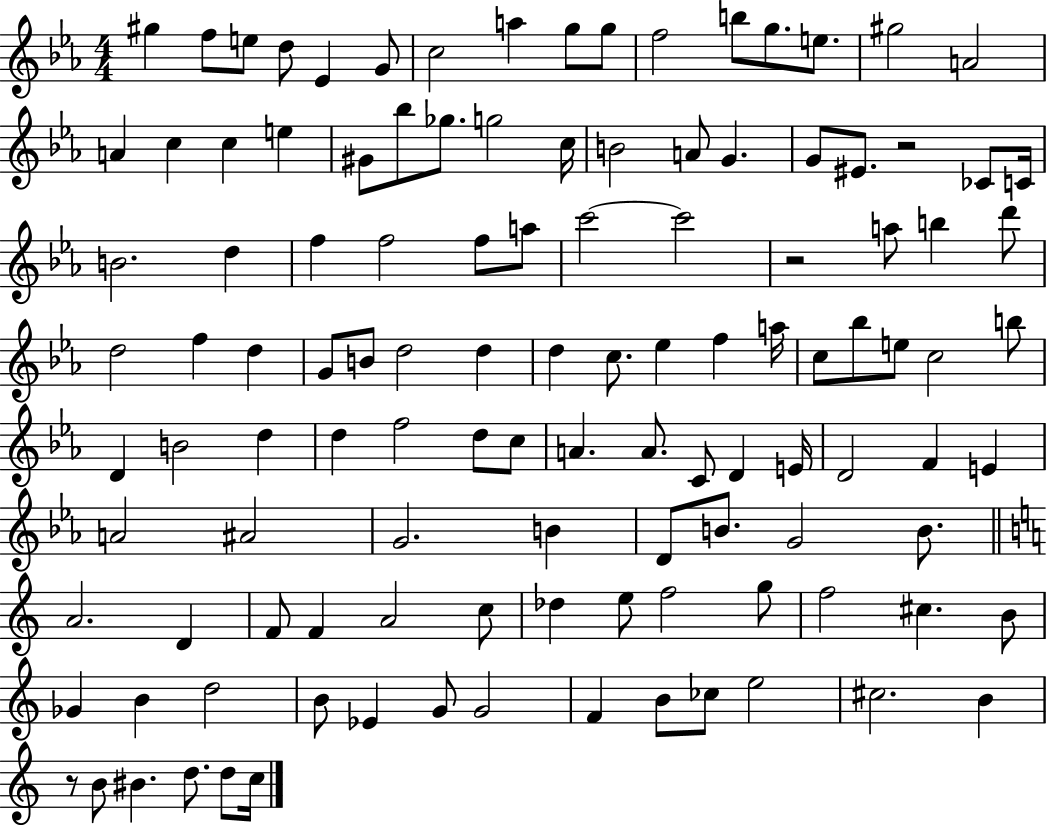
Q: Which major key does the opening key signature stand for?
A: Eb major